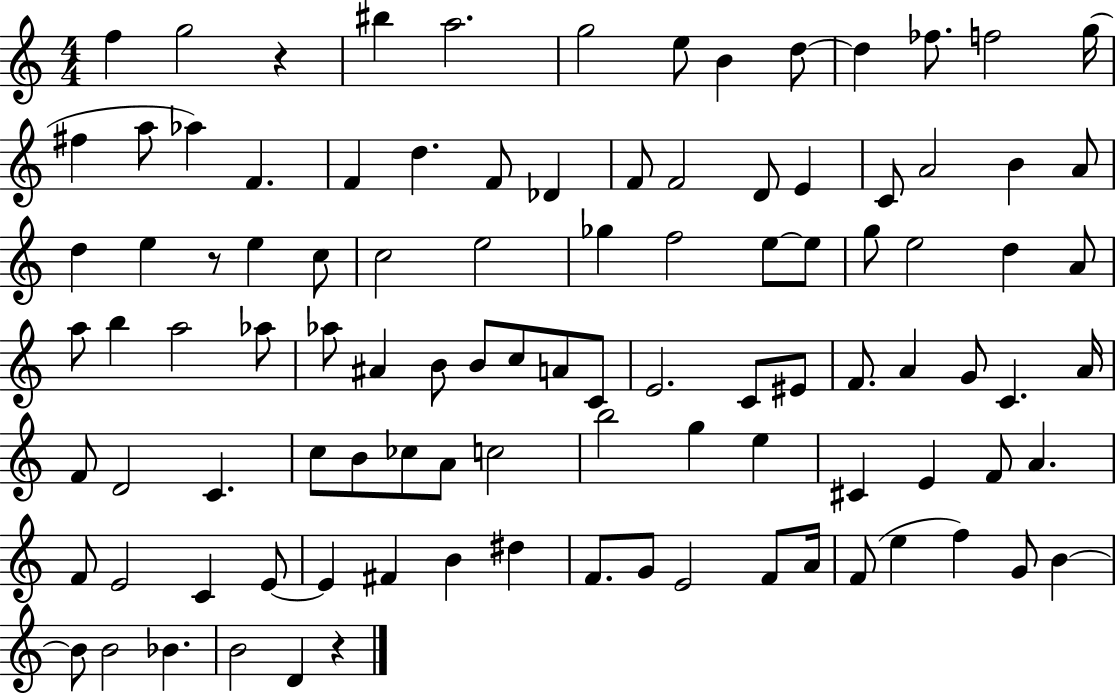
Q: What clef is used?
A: treble